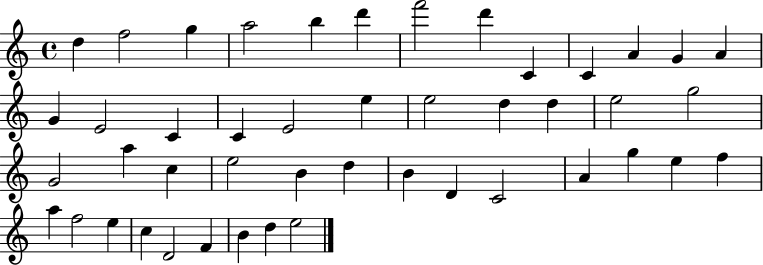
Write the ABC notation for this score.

X:1
T:
M:C
L:1/8
K:C
d2 f4 g2 | a4 b2 d'2 | f'4 d'2 C2 | C2 A2 G2 A2 |
G2 E4 C2 | C2 E4 e2 | e4 d2 d2 | e4 g4 |
G4 a2 c2 | e4 B2 d2 | B2 D2 C4 | A2 g2 e2 f2 |
a2 f4 e2 | c2 D4 F2 | B2 d2 e4 |]